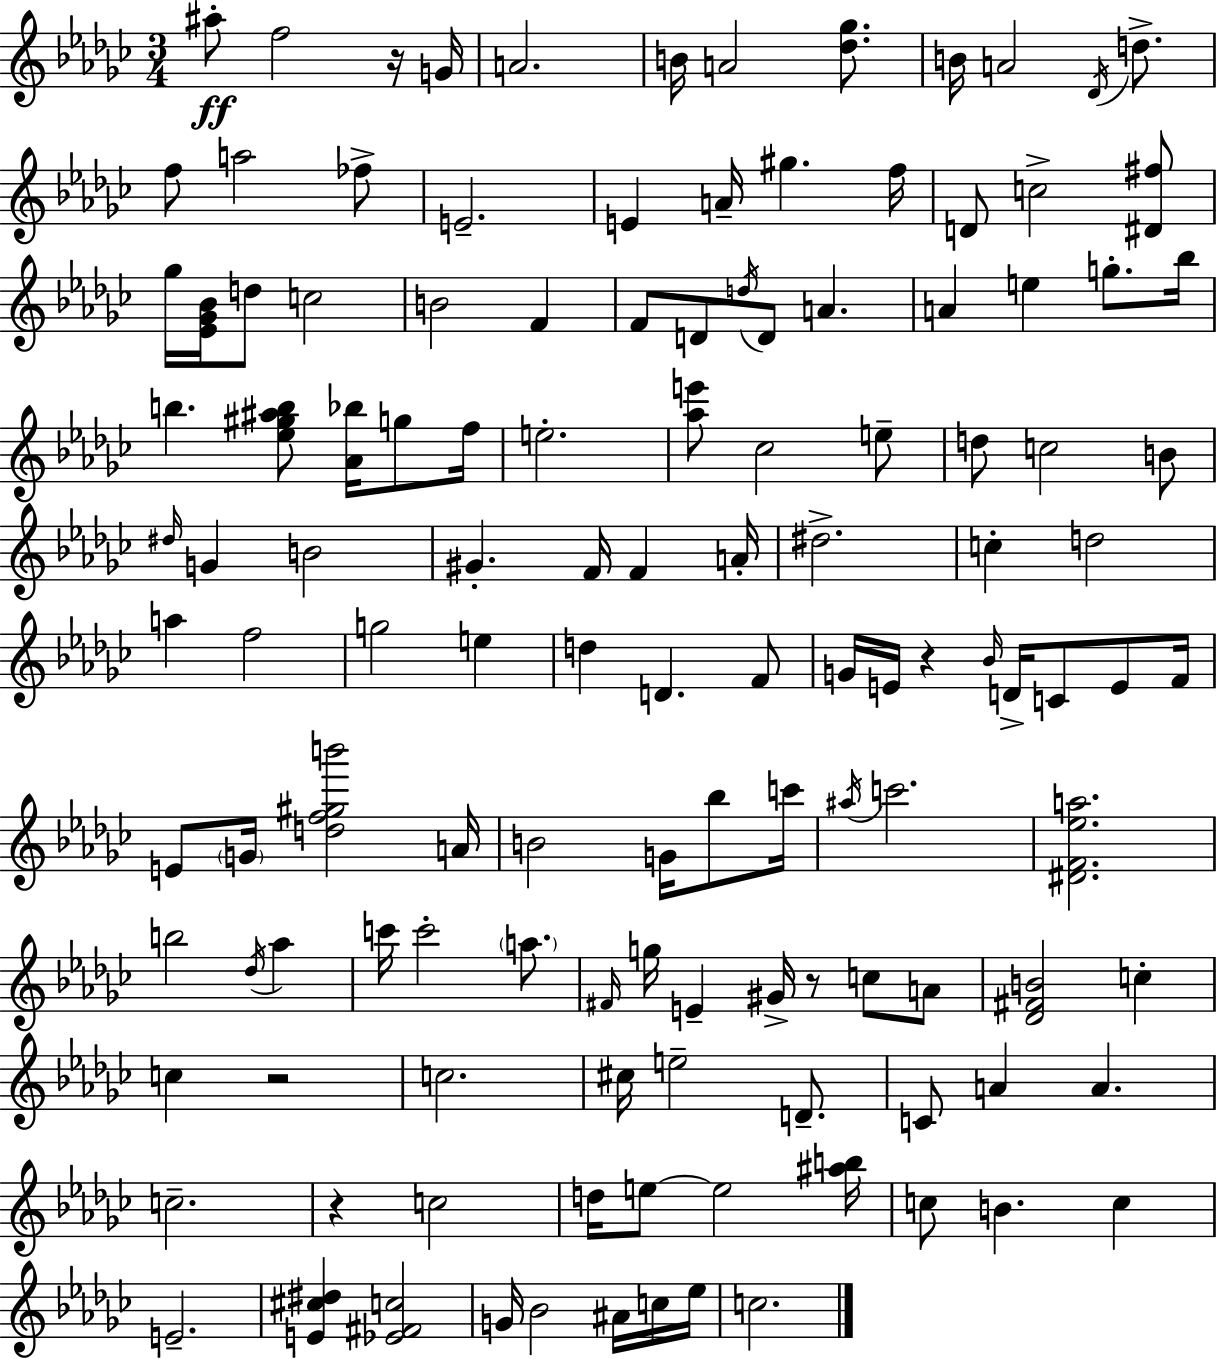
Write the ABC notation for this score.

X:1
T:
M:3/4
L:1/8
K:Ebm
!ff!.^a f4 z/2 =G/2 | =A6 | =B/2 =A4 [dg]3/2 | =B/2 =A4 {/D/2} !accent!=d3/2 |
f =a4 !accent!_f | !tenuto!=E6 | =E2 !tenuto!=A/2 ^g3 f/2 | =D !accent!=c4 [^D^f] |
g/2 [EGB]/2 =d =c4 | =B4 F2 | F =D {/=d/2} =D =A3 | =A2 =e2 .=g3/2 b/2 |
=b3 [e^g^a=b] [_A_b]/2 =g f/2 | .=e6 | [a=e'] c4 !tenuto!=e | =d =c4 =B |
{^d/2} =G2 =B4 | .^G3 F/2 F2 .=A/2 | !accent!^d6 | .=c2 =d4 |
=a2 f4 | =g4 =e2 | =d2 =D3 F | =G/2 =E/2 z2 {B/2} !accent!=D/2 =C =E F/2 |
=E =G/2 [=df^g=b']4 =A/2 | =B4 =G/2 _b =c'/2 | {/^a/2} =c'6 | [^DFe=a]6 |
=b4 {/d/2} a2 | =c'/2 .=c'4 =a3/2 | {^F/2} =g/2 !tenuto!=E2 !accent!^G/2 z =c =A | [D^F=B]4 .=c2 |
=c2 z4 | =c6 | ^c/2 !tenuto!=e4 !tenuto!=D3/2 | =C =A2 =A3 |
!tenuto!=c6 | z2 =c4 | =d/2 =e- =e4 [^a=b]/2 | =c =B3 =c2 |
!tenuto!=E6 | [=E^c^d]2 [_E^F=c]4 | =G/2 B4 ^A/2 =c/2 e/2 | =c6 |]